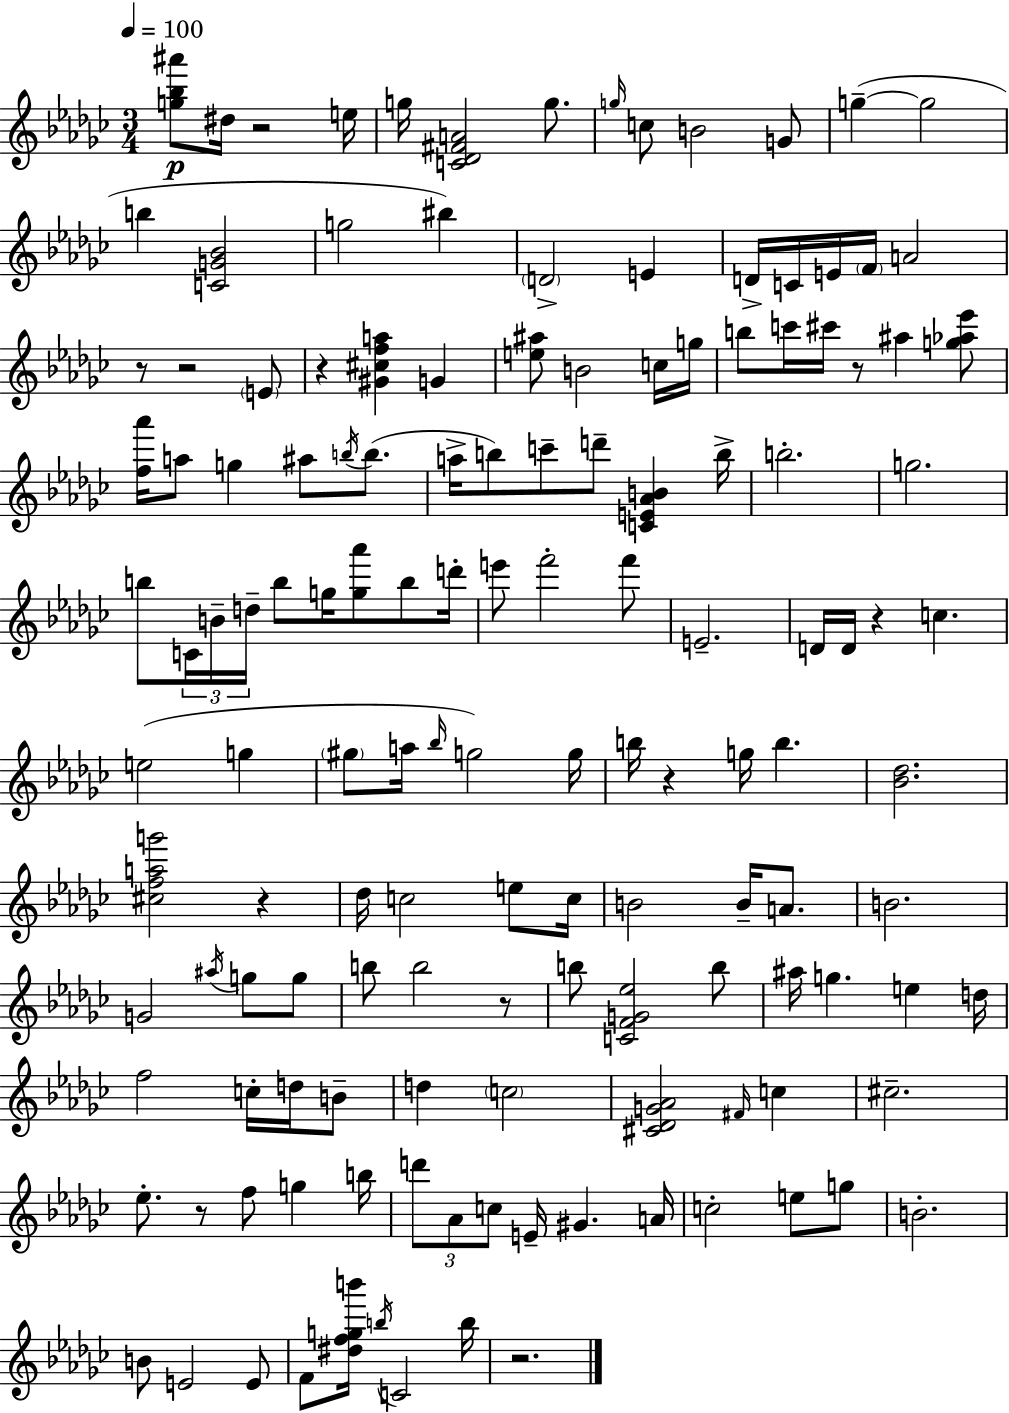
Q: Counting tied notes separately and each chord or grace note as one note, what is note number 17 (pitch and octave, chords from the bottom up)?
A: D4